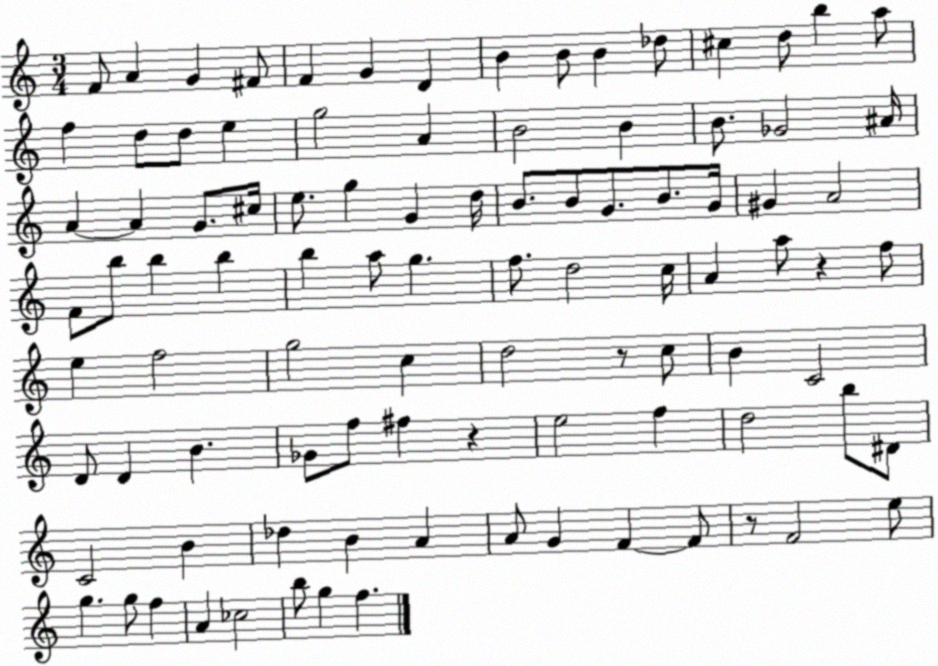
X:1
T:
M:3/4
L:1/8
K:C
F A2 G2 ^F | F2 G2 D2 | B2 B B2 _d | ^c2 d b2 a |
f2 d d e2 | g4 A2 | B4 B2 | B3/2 _G4 ^A/2 |
A2- A2 G3/2 ^c/2 | e3/2 g2 G2 d/2 | B3/2 B G3/2 B3/2 G/2 | ^G2 A4 |
F b b2 b2 | b2 a g3 | f3/2 d4 c/2 | A2 a z2 f |
e2 f4 | g4 c2 | d4 z c | B2 C4 |
D D2 B3 | _G f ^f2 z2 | e4 f2 | d4 b ^D |
C4 B2 | _d2 B2 A2 | A G2 F2- F | z F4 e |
g3 g f2 | A2 _c4 | b g2 f3 |]